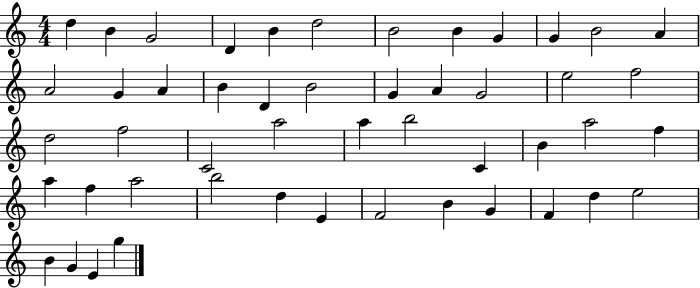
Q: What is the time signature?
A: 4/4